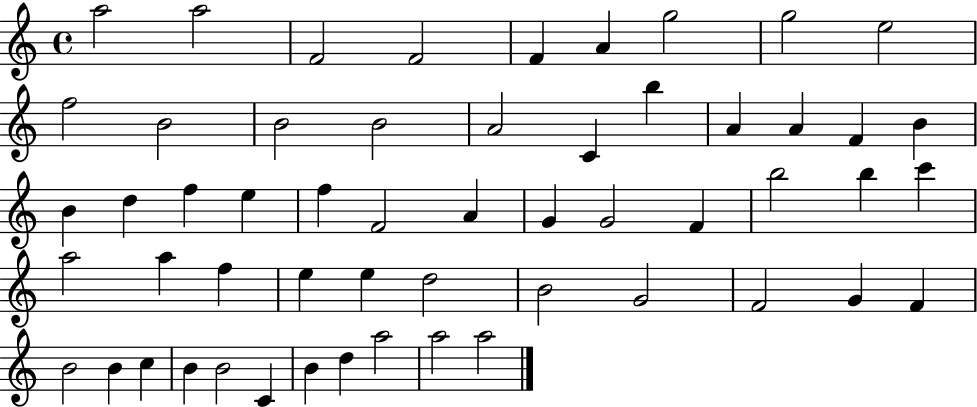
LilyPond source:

{
  \clef treble
  \time 4/4
  \defaultTimeSignature
  \key c \major
  a''2 a''2 | f'2 f'2 | f'4 a'4 g''2 | g''2 e''2 | \break f''2 b'2 | b'2 b'2 | a'2 c'4 b''4 | a'4 a'4 f'4 b'4 | \break b'4 d''4 f''4 e''4 | f''4 f'2 a'4 | g'4 g'2 f'4 | b''2 b''4 c'''4 | \break a''2 a''4 f''4 | e''4 e''4 d''2 | b'2 g'2 | f'2 g'4 f'4 | \break b'2 b'4 c''4 | b'4 b'2 c'4 | b'4 d''4 a''2 | a''2 a''2 | \break \bar "|."
}